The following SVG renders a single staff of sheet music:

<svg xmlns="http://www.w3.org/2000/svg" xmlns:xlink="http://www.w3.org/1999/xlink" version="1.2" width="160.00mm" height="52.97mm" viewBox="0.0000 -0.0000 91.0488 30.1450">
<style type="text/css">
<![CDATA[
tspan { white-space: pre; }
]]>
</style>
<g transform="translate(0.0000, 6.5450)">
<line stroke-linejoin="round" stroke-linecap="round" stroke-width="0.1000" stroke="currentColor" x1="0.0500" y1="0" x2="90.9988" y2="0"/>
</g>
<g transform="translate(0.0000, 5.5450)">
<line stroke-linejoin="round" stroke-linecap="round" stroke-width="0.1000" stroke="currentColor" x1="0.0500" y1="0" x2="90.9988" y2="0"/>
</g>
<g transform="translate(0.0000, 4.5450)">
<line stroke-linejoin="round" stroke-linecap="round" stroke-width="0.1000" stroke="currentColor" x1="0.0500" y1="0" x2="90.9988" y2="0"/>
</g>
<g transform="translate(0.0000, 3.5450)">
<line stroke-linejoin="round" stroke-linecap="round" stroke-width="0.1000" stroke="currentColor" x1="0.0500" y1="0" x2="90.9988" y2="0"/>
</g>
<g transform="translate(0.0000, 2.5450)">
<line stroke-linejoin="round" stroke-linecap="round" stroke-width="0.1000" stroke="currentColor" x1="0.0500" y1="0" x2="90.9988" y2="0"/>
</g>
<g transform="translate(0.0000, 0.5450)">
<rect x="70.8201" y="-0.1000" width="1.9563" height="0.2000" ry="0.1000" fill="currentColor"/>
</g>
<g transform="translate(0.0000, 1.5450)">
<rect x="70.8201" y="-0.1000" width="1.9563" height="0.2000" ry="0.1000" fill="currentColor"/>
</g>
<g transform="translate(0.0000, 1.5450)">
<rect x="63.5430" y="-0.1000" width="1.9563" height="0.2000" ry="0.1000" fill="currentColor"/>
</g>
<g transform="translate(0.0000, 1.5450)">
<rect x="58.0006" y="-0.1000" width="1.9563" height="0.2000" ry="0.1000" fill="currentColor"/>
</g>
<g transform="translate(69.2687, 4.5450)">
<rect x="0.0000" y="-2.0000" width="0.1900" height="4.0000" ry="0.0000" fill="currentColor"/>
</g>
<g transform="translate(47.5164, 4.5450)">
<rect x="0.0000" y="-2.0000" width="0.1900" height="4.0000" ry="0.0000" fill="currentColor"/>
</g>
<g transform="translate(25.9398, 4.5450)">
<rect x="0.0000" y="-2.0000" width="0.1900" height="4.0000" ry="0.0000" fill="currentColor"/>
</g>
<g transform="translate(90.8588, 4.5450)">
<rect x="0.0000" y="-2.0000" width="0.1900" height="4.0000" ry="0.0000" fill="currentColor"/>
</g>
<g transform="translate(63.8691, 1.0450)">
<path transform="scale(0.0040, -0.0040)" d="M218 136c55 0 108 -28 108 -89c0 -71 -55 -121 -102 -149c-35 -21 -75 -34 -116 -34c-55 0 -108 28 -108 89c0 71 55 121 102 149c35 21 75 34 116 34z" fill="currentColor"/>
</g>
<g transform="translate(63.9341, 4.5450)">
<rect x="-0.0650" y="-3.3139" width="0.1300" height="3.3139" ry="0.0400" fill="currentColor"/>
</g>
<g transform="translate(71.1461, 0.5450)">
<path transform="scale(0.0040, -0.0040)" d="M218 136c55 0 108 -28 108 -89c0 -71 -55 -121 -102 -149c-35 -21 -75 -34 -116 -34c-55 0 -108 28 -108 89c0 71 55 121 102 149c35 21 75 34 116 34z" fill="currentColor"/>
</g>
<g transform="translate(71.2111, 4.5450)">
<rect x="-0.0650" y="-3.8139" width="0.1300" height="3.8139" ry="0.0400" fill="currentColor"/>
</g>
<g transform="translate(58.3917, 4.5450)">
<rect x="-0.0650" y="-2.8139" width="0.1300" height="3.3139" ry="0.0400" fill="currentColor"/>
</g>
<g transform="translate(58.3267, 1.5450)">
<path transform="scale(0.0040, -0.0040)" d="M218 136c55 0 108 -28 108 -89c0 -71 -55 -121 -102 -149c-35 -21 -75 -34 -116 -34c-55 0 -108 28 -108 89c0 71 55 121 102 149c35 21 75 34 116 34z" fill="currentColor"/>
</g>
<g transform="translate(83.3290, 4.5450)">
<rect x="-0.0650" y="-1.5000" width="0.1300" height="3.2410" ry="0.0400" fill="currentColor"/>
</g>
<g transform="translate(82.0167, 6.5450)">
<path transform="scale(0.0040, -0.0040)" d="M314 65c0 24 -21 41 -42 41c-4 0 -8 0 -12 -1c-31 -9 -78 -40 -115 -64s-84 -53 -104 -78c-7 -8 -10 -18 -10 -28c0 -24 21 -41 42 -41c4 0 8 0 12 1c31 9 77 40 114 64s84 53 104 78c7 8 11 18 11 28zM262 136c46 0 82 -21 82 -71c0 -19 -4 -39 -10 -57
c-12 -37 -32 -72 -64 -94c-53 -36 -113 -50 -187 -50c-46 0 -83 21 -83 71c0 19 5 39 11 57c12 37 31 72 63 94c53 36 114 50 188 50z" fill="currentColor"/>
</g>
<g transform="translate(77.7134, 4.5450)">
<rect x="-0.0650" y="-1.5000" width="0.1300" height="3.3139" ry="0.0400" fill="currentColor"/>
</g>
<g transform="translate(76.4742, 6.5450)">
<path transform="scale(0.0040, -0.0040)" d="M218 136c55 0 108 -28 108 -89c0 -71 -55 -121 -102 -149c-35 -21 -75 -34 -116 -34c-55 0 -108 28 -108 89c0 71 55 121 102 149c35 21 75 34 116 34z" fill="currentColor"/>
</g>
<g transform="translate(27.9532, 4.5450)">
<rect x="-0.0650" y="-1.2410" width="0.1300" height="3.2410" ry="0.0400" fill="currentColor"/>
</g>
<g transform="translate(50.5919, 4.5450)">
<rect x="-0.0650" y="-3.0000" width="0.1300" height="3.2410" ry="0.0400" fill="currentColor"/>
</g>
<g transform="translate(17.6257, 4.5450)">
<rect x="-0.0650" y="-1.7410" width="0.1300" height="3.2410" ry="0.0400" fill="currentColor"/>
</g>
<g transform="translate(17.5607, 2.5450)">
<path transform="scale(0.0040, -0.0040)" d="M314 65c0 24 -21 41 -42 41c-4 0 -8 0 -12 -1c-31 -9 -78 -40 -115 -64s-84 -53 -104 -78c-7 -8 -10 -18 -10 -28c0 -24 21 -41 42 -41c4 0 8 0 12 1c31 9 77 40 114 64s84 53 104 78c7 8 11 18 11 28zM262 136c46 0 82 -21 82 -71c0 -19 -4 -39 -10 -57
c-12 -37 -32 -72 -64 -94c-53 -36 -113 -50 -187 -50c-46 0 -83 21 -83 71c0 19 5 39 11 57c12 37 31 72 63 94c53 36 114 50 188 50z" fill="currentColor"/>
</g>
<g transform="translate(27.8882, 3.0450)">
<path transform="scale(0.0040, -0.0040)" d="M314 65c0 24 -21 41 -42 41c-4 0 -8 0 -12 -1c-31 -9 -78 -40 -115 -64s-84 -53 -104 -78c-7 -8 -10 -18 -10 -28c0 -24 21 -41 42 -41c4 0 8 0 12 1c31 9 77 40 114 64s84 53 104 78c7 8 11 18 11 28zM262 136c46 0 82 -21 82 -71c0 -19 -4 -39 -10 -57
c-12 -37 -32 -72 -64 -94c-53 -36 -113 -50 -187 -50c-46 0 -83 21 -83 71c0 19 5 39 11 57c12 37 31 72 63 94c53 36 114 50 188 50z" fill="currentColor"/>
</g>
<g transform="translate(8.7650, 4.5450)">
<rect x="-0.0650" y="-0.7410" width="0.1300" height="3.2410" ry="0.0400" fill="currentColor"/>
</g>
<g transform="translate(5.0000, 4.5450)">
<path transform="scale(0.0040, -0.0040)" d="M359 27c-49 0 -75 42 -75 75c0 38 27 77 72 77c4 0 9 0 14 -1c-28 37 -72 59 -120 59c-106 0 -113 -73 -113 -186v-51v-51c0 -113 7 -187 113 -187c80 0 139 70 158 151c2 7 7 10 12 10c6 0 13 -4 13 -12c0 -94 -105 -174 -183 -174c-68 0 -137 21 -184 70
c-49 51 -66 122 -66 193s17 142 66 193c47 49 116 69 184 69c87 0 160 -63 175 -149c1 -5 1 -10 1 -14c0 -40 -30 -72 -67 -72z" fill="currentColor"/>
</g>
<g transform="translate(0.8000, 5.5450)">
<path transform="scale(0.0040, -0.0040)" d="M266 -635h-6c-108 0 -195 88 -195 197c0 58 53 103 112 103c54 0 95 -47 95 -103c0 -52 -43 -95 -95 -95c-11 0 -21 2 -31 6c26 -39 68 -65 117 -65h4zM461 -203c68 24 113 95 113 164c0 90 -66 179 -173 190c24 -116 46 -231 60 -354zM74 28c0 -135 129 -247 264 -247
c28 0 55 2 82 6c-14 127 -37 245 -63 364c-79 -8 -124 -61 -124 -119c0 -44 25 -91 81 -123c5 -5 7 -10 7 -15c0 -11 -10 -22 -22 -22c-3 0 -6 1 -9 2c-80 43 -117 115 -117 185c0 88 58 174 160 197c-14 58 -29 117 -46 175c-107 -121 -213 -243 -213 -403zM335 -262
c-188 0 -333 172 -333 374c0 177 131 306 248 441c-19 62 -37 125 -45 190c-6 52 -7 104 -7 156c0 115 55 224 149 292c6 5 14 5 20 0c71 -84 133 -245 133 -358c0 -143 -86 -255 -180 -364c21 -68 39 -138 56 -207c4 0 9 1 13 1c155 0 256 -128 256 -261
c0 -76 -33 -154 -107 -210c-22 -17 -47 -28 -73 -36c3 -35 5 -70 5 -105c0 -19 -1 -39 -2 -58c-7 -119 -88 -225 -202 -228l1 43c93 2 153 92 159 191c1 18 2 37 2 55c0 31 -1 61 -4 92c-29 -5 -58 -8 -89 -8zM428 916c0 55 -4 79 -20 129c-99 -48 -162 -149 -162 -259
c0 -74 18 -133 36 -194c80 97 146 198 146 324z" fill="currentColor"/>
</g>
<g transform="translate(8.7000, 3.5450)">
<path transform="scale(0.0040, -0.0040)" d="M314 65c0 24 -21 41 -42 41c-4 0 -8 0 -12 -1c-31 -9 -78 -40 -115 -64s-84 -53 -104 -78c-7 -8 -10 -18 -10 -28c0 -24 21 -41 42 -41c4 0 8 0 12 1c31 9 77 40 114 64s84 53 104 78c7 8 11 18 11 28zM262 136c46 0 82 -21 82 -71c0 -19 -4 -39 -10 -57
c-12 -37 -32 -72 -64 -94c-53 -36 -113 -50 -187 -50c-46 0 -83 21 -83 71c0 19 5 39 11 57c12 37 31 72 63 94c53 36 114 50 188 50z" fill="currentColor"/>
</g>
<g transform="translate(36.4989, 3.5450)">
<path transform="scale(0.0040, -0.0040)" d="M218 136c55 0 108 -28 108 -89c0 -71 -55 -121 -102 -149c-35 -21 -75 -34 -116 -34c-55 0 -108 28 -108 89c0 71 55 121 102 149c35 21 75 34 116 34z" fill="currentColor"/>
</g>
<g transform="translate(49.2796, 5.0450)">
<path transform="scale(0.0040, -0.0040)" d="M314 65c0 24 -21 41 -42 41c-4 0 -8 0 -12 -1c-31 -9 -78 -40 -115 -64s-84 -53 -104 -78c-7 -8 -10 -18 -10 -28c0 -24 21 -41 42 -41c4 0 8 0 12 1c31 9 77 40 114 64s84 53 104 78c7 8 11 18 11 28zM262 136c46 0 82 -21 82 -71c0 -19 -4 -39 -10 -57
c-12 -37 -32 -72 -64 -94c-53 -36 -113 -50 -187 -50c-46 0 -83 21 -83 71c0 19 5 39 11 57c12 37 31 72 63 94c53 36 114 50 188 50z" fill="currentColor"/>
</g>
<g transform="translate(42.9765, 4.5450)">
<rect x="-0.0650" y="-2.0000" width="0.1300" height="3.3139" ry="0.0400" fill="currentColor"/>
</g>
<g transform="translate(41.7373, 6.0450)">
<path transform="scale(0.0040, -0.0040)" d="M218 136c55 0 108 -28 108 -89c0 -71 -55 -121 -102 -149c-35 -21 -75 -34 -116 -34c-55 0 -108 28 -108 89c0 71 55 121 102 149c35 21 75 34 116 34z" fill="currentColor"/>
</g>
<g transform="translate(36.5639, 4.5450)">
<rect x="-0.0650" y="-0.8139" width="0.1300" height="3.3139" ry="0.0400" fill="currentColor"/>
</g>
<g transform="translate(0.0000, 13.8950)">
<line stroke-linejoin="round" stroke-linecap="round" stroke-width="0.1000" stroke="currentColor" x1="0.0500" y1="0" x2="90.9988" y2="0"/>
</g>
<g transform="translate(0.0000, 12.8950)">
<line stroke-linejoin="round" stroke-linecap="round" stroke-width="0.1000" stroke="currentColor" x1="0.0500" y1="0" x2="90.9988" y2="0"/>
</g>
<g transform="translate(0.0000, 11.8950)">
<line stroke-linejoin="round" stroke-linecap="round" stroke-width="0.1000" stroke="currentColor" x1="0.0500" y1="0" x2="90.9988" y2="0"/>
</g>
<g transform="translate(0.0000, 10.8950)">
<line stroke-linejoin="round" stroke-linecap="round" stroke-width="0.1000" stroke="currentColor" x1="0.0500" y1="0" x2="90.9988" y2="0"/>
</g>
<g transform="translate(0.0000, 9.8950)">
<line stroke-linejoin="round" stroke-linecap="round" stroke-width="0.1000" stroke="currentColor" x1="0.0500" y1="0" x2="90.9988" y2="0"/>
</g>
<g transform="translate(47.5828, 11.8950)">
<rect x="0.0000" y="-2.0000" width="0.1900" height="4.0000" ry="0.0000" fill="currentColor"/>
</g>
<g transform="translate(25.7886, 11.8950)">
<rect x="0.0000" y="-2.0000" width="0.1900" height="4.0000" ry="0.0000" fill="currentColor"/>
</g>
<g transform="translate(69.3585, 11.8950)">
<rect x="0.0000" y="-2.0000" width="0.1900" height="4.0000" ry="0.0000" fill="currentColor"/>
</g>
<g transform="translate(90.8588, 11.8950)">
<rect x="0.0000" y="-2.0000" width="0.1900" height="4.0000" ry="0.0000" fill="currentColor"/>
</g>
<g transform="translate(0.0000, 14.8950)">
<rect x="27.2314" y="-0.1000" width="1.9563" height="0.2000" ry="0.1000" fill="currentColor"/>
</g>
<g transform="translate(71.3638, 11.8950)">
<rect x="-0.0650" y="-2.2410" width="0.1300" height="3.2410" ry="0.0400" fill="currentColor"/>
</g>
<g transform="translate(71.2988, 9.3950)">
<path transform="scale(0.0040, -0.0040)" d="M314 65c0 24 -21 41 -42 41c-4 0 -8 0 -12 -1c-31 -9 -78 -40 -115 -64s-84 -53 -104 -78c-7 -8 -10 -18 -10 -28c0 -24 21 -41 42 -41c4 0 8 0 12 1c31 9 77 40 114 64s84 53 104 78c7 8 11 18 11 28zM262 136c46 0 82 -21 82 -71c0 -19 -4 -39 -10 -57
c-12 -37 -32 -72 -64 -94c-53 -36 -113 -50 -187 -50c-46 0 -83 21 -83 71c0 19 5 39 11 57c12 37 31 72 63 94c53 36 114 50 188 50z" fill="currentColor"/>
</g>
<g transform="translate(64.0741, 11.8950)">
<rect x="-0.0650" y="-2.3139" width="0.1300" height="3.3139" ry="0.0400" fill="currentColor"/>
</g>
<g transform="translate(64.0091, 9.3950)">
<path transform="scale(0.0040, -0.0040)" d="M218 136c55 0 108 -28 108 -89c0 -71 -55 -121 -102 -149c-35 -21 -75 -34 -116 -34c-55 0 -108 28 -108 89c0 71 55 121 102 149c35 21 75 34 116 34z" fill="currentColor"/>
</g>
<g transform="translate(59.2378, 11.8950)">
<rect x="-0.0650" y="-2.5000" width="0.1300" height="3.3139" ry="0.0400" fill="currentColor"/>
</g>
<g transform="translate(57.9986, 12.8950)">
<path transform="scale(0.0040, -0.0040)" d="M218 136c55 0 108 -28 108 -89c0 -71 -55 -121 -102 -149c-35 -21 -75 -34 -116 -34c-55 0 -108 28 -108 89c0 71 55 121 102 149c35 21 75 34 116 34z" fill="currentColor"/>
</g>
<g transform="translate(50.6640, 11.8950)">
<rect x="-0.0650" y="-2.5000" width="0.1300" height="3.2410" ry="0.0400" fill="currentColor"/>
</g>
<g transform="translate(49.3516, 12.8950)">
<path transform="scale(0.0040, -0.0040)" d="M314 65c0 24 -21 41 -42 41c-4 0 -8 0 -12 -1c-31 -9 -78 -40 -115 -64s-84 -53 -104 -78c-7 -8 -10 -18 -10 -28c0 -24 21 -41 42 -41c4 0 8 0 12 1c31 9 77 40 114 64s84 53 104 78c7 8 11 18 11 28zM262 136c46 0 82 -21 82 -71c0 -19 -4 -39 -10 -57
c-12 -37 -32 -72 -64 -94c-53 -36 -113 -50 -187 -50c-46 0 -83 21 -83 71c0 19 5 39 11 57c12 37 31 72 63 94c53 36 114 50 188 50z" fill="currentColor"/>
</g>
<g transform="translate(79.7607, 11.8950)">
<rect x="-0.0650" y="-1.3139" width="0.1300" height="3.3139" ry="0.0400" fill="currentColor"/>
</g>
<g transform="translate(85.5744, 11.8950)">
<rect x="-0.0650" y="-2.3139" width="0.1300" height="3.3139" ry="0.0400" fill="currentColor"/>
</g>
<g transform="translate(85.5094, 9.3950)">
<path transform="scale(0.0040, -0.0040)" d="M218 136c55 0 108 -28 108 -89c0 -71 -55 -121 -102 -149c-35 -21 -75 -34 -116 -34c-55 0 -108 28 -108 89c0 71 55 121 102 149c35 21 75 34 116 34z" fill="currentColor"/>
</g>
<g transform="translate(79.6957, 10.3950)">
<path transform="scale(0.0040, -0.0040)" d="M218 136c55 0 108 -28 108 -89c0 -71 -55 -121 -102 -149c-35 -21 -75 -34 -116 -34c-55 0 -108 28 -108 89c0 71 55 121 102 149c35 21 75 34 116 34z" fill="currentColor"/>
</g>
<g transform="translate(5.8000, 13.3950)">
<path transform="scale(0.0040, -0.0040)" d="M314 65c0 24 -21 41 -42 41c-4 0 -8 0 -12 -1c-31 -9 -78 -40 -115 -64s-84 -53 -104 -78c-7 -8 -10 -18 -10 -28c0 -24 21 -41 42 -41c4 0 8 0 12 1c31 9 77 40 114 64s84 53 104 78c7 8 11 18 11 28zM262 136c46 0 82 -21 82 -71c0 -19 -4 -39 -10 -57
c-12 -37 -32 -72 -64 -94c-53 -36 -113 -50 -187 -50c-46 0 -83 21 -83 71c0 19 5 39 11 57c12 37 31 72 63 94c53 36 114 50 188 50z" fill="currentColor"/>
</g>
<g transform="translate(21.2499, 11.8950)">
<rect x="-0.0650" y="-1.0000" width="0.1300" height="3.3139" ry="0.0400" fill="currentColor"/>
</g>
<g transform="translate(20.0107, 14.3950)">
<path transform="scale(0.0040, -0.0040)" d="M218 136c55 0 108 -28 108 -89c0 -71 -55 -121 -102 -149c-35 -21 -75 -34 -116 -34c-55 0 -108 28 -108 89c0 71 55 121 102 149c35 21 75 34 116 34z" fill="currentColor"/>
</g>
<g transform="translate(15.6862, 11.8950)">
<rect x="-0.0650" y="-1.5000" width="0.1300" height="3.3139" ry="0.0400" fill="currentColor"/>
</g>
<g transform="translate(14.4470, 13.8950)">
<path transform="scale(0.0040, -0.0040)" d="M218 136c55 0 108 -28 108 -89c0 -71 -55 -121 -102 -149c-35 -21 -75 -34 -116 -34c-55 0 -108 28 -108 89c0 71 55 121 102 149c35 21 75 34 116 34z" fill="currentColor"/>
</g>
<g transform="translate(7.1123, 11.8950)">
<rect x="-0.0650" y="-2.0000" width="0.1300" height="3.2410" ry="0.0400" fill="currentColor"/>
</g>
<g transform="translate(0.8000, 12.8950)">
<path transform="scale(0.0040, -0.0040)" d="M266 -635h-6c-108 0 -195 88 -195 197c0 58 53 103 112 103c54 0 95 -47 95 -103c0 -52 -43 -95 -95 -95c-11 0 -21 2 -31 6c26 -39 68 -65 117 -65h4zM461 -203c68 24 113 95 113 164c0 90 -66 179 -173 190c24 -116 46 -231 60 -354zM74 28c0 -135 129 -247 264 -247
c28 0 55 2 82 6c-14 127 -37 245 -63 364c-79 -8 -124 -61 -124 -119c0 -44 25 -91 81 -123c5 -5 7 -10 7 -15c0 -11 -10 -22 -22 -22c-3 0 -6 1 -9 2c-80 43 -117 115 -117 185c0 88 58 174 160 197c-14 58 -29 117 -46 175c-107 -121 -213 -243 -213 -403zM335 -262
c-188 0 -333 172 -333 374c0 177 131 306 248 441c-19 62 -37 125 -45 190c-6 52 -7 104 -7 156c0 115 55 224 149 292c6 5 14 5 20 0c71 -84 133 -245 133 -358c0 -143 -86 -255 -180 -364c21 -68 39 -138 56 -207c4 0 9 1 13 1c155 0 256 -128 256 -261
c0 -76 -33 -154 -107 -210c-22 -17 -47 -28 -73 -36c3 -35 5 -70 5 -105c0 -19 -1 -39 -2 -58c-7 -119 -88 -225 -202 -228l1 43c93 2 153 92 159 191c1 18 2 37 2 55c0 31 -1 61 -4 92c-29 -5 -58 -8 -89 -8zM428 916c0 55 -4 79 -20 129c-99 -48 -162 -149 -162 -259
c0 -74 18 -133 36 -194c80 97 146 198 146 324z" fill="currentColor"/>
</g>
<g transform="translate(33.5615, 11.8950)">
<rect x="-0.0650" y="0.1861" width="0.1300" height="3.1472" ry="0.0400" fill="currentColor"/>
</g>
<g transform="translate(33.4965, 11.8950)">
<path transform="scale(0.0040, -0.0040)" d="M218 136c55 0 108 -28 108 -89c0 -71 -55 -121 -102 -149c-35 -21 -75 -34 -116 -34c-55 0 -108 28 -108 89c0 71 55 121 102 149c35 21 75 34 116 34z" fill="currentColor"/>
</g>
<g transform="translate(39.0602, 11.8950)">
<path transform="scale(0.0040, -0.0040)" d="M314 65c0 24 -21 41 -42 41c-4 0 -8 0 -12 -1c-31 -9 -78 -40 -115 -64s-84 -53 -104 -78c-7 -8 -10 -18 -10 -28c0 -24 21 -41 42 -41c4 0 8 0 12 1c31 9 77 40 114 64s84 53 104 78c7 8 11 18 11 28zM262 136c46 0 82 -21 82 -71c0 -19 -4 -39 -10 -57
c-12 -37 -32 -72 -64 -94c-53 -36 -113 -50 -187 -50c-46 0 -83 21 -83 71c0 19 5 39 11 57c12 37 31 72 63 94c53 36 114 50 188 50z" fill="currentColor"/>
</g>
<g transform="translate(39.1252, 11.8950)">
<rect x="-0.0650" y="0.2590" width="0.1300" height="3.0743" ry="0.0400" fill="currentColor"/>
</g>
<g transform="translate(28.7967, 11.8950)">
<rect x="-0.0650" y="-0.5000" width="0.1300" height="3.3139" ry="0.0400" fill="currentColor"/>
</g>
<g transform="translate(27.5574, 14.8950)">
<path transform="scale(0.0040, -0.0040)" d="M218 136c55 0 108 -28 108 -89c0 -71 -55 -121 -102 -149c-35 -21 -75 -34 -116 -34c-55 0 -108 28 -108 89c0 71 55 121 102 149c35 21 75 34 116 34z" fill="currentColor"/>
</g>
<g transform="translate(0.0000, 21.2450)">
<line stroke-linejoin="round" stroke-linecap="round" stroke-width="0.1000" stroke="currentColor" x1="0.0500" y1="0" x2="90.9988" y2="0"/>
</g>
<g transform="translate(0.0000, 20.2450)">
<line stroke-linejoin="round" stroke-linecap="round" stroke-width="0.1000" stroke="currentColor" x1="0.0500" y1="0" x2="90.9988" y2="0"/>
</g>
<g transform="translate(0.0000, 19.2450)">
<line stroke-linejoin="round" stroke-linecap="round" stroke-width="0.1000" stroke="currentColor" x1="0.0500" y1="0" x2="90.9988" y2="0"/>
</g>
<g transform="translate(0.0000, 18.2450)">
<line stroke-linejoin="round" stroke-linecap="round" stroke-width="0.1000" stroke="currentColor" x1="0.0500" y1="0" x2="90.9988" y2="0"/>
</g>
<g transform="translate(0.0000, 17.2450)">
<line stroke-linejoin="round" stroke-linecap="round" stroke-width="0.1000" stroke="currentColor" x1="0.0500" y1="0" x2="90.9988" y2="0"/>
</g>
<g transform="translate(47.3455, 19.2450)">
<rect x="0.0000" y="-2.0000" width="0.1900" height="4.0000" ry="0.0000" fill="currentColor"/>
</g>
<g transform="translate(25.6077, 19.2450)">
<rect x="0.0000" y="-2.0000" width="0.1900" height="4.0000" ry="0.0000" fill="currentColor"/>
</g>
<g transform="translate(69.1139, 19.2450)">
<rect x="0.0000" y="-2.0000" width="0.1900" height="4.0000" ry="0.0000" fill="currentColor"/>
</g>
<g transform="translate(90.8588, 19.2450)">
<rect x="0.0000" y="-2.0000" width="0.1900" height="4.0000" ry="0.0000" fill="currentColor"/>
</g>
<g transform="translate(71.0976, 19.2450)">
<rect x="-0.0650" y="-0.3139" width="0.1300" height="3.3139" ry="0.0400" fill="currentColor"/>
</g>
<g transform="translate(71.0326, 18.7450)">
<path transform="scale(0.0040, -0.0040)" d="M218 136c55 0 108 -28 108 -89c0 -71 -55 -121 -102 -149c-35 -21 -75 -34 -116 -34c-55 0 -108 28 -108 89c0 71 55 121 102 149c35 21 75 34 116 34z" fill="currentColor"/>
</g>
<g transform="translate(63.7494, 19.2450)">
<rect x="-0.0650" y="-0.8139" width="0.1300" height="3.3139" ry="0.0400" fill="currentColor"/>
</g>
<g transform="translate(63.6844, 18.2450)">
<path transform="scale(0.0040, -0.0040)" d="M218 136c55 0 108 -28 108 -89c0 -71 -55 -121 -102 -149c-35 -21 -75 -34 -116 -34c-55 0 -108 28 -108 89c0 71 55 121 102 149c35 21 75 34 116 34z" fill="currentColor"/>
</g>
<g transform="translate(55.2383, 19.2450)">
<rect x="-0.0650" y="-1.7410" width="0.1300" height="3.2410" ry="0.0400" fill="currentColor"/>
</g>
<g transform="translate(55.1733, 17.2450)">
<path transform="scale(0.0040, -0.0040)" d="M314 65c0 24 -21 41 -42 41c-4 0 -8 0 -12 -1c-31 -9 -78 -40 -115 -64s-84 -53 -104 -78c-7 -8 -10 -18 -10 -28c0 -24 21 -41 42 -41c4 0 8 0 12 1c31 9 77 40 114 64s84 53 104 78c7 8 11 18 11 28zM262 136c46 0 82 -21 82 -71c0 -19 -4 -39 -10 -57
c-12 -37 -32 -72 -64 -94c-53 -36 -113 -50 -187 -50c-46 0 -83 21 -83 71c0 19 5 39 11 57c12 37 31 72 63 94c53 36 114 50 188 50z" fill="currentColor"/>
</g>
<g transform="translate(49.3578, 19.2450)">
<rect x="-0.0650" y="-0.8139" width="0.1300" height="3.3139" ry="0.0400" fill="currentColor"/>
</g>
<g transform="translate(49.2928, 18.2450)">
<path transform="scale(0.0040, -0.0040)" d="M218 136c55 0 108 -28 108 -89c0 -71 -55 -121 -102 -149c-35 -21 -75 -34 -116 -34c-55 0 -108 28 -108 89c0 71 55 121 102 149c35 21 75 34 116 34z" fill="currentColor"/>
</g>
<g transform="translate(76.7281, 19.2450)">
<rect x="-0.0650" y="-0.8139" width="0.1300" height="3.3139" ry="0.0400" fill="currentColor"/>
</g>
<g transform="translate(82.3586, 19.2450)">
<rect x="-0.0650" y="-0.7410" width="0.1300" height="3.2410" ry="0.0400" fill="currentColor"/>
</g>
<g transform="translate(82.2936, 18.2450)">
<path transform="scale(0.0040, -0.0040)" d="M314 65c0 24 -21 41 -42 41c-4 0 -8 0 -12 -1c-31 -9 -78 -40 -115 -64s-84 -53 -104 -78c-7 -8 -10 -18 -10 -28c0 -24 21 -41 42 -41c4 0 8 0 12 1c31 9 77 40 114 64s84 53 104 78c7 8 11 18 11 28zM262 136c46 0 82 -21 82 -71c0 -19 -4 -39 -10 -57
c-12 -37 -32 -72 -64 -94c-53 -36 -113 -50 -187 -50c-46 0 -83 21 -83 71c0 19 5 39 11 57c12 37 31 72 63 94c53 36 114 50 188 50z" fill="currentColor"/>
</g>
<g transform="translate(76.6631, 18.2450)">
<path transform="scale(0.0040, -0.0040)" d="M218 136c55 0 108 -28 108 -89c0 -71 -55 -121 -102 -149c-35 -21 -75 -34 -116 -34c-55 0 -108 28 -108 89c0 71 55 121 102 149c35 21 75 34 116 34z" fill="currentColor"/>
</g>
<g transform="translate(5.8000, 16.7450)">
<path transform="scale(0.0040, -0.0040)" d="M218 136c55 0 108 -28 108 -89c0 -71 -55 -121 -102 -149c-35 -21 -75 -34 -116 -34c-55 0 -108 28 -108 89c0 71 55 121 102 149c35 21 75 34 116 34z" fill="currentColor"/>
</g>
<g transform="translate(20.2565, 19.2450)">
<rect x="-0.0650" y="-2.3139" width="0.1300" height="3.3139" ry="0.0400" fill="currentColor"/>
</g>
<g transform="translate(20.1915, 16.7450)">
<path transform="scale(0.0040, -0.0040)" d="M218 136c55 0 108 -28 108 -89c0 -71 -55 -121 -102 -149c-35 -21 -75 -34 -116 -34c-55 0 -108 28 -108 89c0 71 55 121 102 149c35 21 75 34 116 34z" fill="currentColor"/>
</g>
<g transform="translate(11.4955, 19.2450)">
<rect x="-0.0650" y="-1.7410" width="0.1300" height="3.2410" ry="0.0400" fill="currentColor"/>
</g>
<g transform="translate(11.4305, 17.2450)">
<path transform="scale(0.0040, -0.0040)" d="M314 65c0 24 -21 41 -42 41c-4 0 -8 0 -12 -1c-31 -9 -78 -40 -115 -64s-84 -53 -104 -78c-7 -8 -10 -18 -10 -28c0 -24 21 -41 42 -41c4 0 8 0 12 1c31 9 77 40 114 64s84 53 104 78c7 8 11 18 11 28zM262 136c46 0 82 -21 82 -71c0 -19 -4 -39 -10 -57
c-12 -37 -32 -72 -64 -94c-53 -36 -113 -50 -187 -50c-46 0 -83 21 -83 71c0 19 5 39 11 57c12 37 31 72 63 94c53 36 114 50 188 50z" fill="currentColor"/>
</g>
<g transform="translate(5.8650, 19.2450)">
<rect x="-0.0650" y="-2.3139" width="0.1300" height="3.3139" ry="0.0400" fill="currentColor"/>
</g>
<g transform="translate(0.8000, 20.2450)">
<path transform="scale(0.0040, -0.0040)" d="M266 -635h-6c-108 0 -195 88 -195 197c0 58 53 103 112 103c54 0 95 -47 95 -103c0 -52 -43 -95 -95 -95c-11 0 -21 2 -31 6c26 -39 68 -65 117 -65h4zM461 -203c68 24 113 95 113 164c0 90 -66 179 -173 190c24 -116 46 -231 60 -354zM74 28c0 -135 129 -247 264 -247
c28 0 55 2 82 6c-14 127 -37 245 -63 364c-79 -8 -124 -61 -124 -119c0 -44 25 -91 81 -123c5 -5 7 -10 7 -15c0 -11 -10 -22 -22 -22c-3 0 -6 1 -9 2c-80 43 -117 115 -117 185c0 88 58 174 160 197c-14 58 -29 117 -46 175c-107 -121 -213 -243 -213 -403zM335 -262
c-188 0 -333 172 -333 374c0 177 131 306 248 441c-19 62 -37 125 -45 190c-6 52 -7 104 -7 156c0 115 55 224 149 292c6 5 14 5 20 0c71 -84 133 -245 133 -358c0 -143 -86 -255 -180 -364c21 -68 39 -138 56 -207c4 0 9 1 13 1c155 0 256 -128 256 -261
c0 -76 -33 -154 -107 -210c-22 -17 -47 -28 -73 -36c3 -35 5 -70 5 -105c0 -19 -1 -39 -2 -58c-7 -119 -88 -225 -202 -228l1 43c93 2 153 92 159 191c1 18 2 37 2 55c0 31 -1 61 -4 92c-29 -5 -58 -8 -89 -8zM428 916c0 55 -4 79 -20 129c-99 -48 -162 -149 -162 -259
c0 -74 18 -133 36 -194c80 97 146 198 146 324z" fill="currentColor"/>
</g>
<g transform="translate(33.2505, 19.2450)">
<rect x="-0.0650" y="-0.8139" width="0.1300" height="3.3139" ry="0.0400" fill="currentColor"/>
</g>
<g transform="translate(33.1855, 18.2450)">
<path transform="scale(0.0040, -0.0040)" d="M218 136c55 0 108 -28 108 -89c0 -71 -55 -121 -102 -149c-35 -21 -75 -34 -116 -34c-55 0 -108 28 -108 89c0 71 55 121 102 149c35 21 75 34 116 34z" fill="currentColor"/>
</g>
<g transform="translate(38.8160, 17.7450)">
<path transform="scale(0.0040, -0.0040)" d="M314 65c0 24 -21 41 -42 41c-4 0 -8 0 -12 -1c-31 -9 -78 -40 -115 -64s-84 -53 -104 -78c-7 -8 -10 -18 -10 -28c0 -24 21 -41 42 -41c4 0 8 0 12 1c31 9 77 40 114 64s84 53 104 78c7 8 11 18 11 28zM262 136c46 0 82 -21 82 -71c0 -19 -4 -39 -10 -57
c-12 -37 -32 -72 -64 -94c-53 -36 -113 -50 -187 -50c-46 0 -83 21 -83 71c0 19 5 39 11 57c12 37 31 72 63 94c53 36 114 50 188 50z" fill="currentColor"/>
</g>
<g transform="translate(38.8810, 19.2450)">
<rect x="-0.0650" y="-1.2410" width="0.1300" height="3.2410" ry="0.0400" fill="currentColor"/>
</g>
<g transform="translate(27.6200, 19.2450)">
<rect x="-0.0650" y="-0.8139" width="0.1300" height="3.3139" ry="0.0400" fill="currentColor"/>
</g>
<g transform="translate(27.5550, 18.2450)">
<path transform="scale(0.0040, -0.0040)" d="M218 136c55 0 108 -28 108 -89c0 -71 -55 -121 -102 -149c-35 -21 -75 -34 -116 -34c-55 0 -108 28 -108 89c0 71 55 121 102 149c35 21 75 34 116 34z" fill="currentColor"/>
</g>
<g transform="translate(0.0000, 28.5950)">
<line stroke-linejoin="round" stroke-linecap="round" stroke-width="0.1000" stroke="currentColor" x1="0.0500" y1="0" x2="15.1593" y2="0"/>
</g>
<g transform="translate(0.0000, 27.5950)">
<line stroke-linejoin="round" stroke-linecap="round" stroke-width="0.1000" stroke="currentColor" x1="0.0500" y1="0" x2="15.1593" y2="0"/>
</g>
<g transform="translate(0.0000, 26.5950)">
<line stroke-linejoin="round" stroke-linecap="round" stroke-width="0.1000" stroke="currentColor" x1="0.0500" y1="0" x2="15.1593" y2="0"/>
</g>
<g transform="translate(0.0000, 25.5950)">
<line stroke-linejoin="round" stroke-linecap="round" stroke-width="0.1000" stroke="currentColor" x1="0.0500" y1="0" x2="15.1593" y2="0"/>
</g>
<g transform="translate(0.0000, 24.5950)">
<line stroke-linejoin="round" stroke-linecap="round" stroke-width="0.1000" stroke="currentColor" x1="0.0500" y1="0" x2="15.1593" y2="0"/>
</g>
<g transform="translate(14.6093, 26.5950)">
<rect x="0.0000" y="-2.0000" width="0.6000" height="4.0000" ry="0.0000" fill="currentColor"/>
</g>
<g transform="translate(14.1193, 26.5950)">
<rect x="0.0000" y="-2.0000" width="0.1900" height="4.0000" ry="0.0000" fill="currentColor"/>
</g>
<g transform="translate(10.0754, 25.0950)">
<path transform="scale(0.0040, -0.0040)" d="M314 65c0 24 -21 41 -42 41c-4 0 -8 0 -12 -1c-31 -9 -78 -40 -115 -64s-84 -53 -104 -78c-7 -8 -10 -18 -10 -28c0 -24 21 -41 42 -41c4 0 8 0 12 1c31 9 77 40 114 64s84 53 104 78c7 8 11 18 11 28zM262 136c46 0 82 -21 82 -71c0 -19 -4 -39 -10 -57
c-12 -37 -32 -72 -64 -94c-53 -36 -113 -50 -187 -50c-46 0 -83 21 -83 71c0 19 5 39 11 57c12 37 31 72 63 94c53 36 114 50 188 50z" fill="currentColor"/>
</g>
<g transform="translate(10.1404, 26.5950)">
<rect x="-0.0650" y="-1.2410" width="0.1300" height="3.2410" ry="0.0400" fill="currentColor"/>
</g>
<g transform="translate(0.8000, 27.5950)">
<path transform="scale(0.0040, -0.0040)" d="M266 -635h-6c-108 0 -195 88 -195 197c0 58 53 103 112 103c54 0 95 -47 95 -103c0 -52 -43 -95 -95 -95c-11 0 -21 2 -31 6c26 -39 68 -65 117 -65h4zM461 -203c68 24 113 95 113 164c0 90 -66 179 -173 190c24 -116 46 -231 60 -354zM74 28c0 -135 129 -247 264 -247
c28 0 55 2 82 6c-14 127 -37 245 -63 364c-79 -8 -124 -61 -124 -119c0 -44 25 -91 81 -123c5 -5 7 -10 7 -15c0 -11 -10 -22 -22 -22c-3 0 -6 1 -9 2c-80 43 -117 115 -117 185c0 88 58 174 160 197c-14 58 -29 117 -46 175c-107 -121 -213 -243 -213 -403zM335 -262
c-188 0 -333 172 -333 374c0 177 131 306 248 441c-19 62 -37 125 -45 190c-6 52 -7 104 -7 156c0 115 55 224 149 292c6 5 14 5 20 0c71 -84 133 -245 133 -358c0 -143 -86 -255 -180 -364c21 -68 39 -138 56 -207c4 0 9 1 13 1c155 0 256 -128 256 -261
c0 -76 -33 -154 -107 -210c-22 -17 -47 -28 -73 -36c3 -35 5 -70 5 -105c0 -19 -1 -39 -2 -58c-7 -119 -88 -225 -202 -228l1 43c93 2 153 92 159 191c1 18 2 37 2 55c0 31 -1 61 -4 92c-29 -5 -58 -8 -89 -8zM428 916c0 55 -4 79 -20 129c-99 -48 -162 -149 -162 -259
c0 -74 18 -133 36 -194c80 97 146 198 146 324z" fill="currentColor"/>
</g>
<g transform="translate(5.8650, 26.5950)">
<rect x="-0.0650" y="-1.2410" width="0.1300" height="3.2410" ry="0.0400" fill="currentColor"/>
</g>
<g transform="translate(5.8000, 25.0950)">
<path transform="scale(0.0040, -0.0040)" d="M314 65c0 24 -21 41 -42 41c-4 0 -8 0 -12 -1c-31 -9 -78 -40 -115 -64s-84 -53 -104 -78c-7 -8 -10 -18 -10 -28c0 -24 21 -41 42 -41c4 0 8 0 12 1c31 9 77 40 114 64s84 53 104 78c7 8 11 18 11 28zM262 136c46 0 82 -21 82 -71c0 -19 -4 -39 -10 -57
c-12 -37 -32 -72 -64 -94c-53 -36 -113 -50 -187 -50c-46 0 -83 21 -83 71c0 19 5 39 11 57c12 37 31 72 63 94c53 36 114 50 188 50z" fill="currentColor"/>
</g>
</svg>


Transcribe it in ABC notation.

X:1
T:
M:C
L:1/8
K:C
d4 f4 | e4 d2 F2 | A4 a2 b2 | c'2 E2 E4 |
F4 E2 D2 | C2 B2 B4 | G4 G2 g2 | g4 e2 g2 |
g2 f4 g2 | d2 d2 e4 | d2 f4 d2 | c2 d2 d4 |
e4 e4 |]